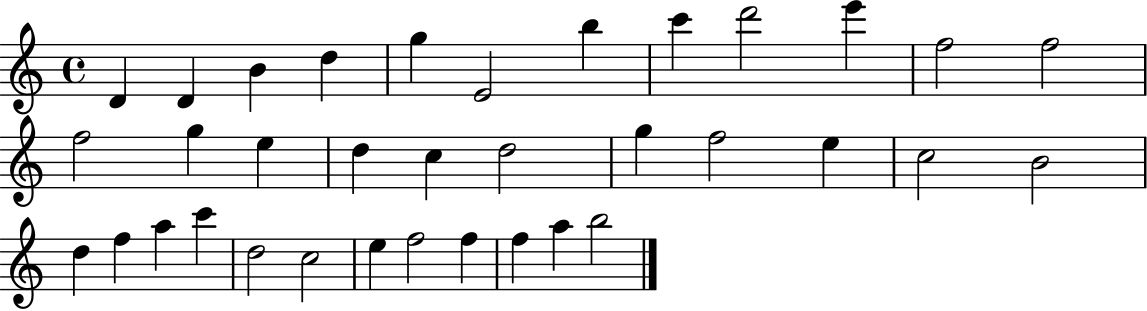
D4/q D4/q B4/q D5/q G5/q E4/h B5/q C6/q D6/h E6/q F5/h F5/h F5/h G5/q E5/q D5/q C5/q D5/h G5/q F5/h E5/q C5/h B4/h D5/q F5/q A5/q C6/q D5/h C5/h E5/q F5/h F5/q F5/q A5/q B5/h